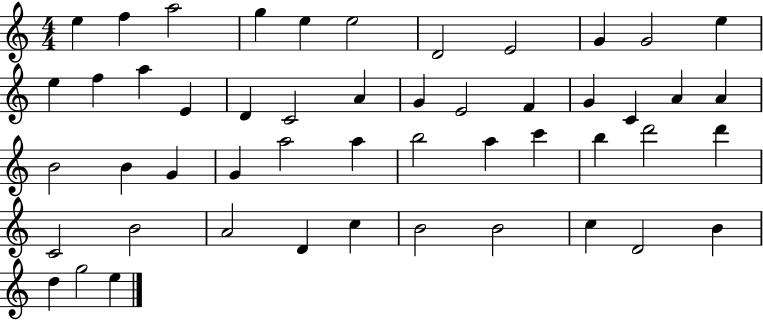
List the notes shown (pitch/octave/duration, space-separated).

E5/q F5/q A5/h G5/q E5/q E5/h D4/h E4/h G4/q G4/h E5/q E5/q F5/q A5/q E4/q D4/q C4/h A4/q G4/q E4/h F4/q G4/q C4/q A4/q A4/q B4/h B4/q G4/q G4/q A5/h A5/q B5/h A5/q C6/q B5/q D6/h D6/q C4/h B4/h A4/h D4/q C5/q B4/h B4/h C5/q D4/h B4/q D5/q G5/h E5/q